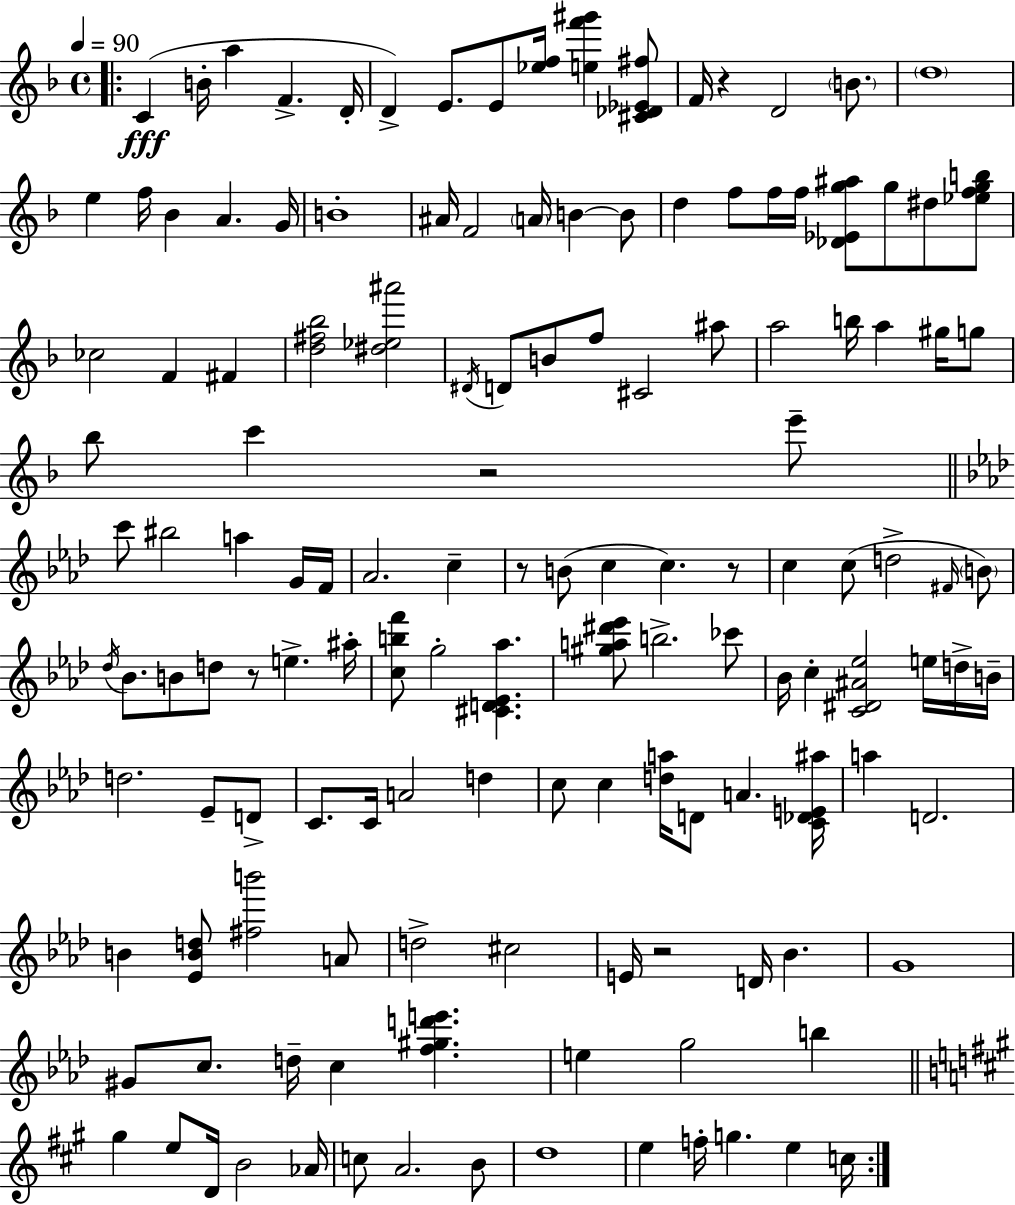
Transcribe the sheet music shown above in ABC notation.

X:1
T:
M:C
L:1/8
Q:1/4=90
K:Dm
|: (!fff!C2 .=B/2 a2 !accent!F3 .D/2 | !accent!D2) E3/2 E [_ef]/2 [=ef'^g']2 [^C_D_E^f] | F/2 z2 D4 =B3/2 | d8 |
e2 f/2 B2 A3 G/2 | .=B8 | ^A/2 F4 =A/2 =B2- =B | d2 f f/2 f/2 [_D_Eg^a] g ^d [_efg=b] |
_c4 F2 ^F2 | [d^fb]4 [^d_e^a']4 | {/^D/2} =D =B f ^C4 ^a | a4 =b/2 a2 ^g/2 =g |
b c'2 z4 !tenuto!e' ||
K:Ab
c' ^b4 =a2 G/2 F/2 | A6 !tenuto!c2 | z (=B c2 c3) z | c2 (c !accent!=d4 {^F/2} =B) |
{/d/2} B3/2 =B =d z !accent!=e3 .^a/2 | [c=bf'] .g4 [^C=DEa]3 | [^g=a^d'e'] !accent!=b6 _c' | B/2 .c2 [C^D^Ae]4 =e/2 !accent!=d/2 !tenuto!=B/2 |
=d6 !tenuto!E !accent!=D | C3/2 C/2 =A4 =d2 | c c2 [=d=a]/2 =D =A3 [C_D=E^a]/2 | =a2 =D6 |
=B2 [E=B=d] [^f=b']4 =A | !accent!=d4 ^c4 | =E/2 z4 =D/2 B3 | G8 |
^G c3/2 !tenuto!=d/2 c2 [f^g=d'=e']3 | =e2 g4 =b2 ||
K:A
g2 e D/2 B4 _A/2 | =c A6 B | d8 | e2 .=f/2 =g3 e2 =c/2 :|